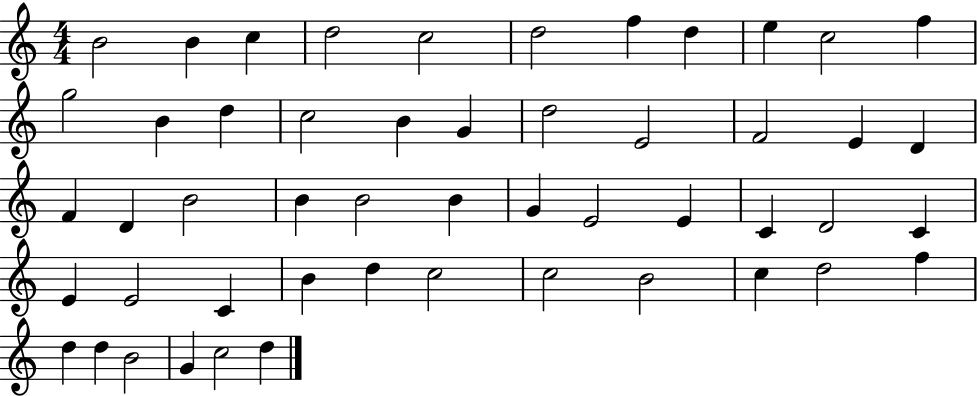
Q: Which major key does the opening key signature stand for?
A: C major